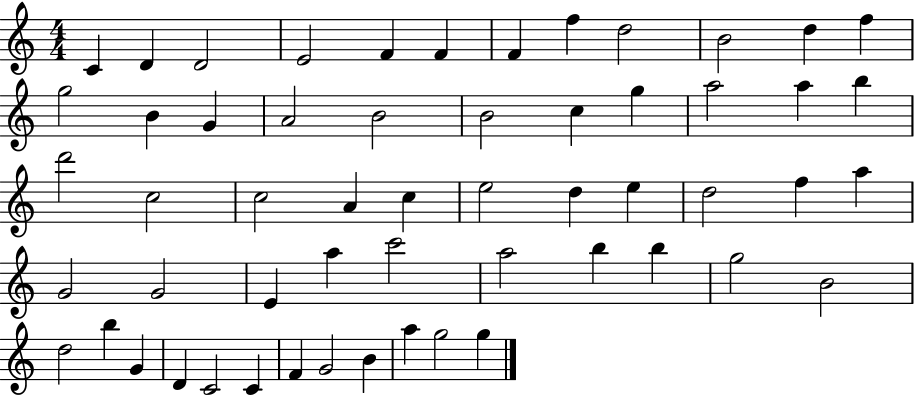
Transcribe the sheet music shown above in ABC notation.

X:1
T:
M:4/4
L:1/8
K:C
C2 D2 D4 | E4 F2 F2 | F2 f2 d4 | B4 d2 f2 |
g4 B2 G2 | A4 B4 | B4 c2 g2 | a4 a2 b2 |
d'4 c4 | c4 A2 c2 | e4 d2 e2 | d4 f2 a2 |
G4 G4 | E2 a2 c'4 | a4 b2 b2 | g4 B4 |
d4 b2 G2 | D2 C4 C2 | F2 G4 B2 | a2 g4 g2 |]